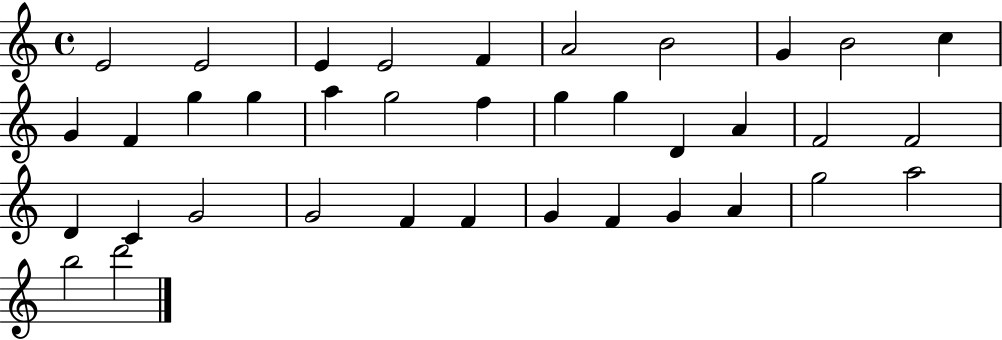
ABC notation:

X:1
T:
M:C
L:1/8
K:C
E4 E4 | E2 E4 F2 | A4 B4 | G2 B4 c2 |
G2 F2 g2 g2 | a2 g4 f2 | g2 g2 D2 A2 | F4 F4 |
D2 C2 G4 | G4 F2 F2 | G2 F2 G2 A2 | g4 a4 |
b4 d'4 |]